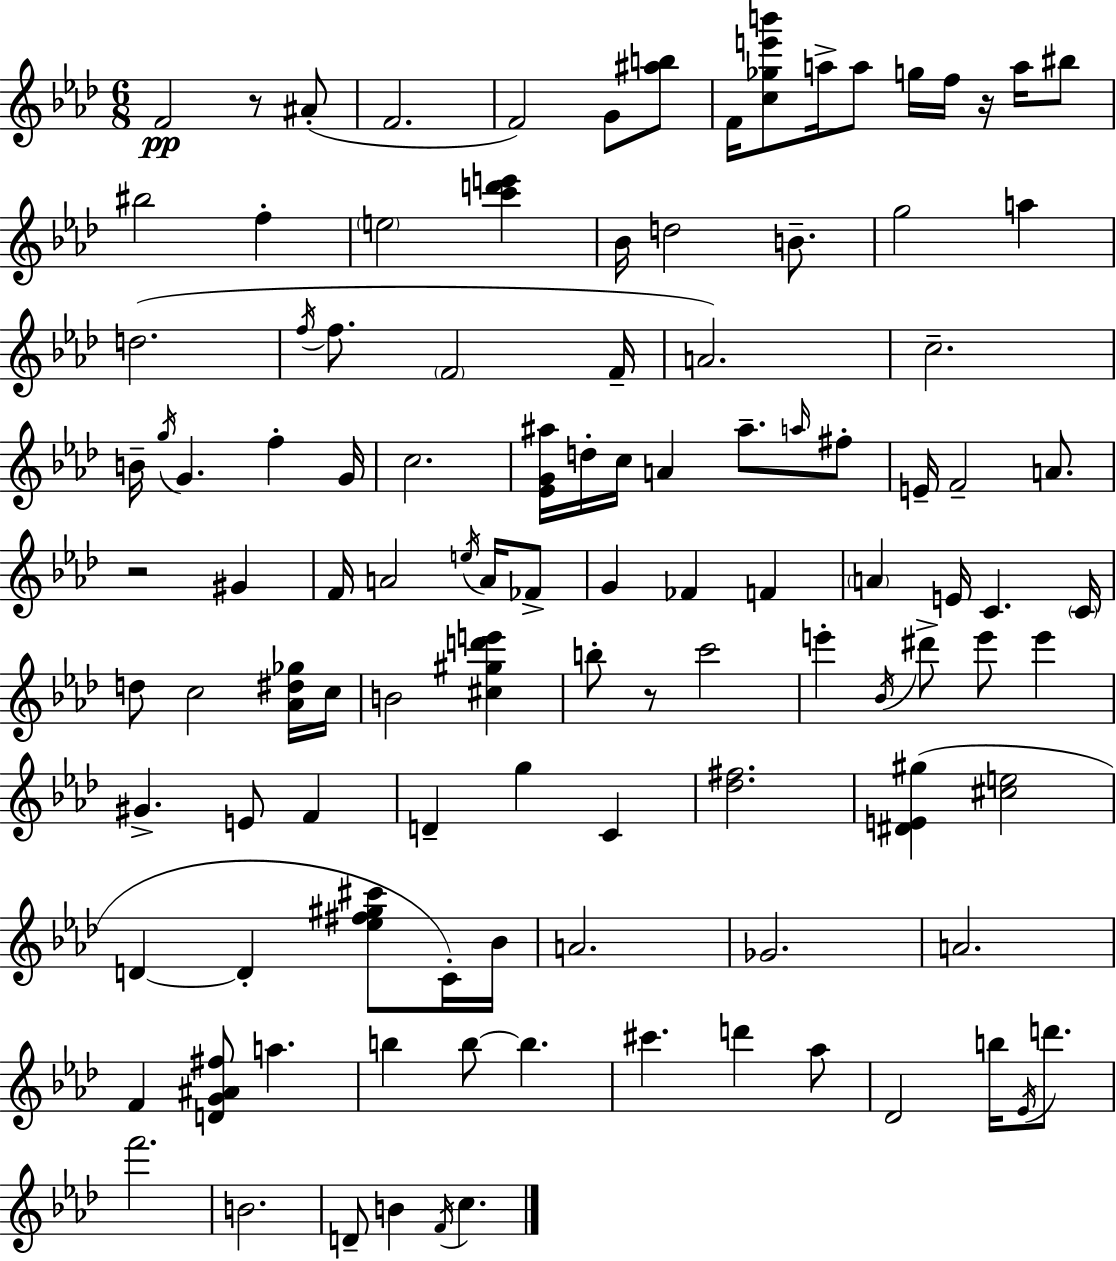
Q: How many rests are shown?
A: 4